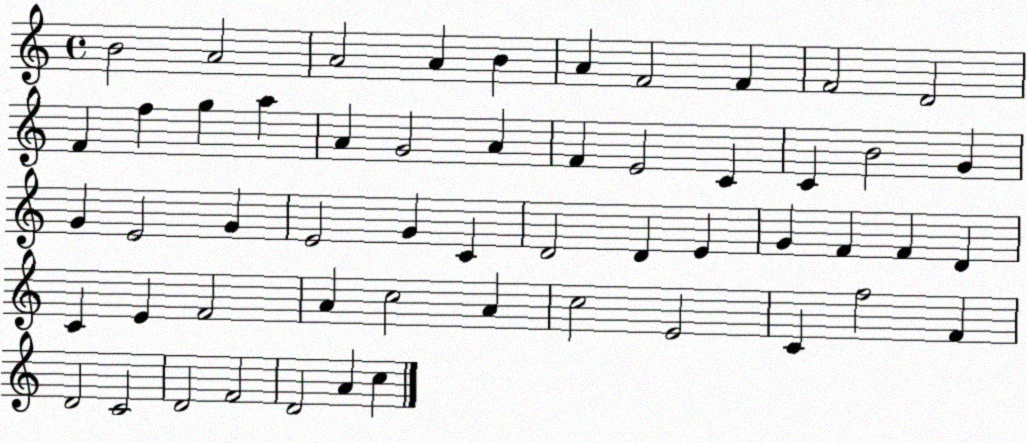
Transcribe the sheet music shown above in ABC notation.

X:1
T:
M:C
L:1/8
K:C
B4 A4 | A4 A2 B2 | A2 F4 F2 | F4 D4 |
F2 f2 g2 a2 | A2 G4 A2 | F2 E4 C2 | C2 B4 G2 |
G2 E4 G2 | E4 G2 C2 | D4 D2 E2 | G2 F2 F2 D2 |
C2 E2 F4 | A2 c4 A2 | c4 E4 | C2 f4 F2 |
D4 C4 | D4 F4 | D4 A2 c2 |]